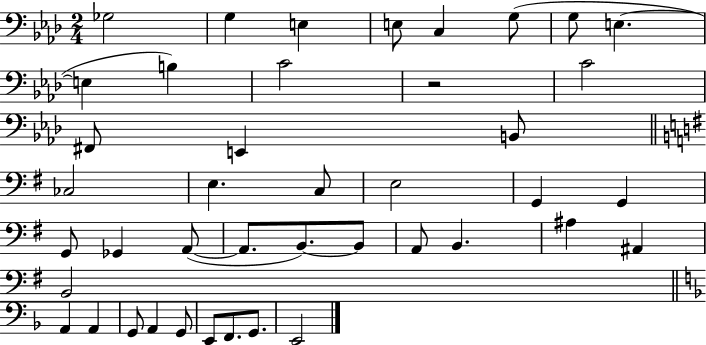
X:1
T:
M:2/4
L:1/8
K:Ab clef=bass
_G,4 | G,2 =E,2 | =E, C,2 (G, | G, =E,3- |
=E,2 =B,2) | C4 | z4 | C4 |
^F,, =E,,2 =B,, ||
K:G clef=bass
_C,4 | E,3 C, | E,4 | G,,2 G,,2 |
G,, _G,,2 (A,,- | A,,3/2 B,,3/2-) B,, | A,, B,,3 | ^A,2 ^A,,2 |
B,,4 ||
K:Dm clef=bass
A,,2 A,,2 | G,, A,,2 G,, | E,, F,,3/2 G,,3/2 | E,,4 |]